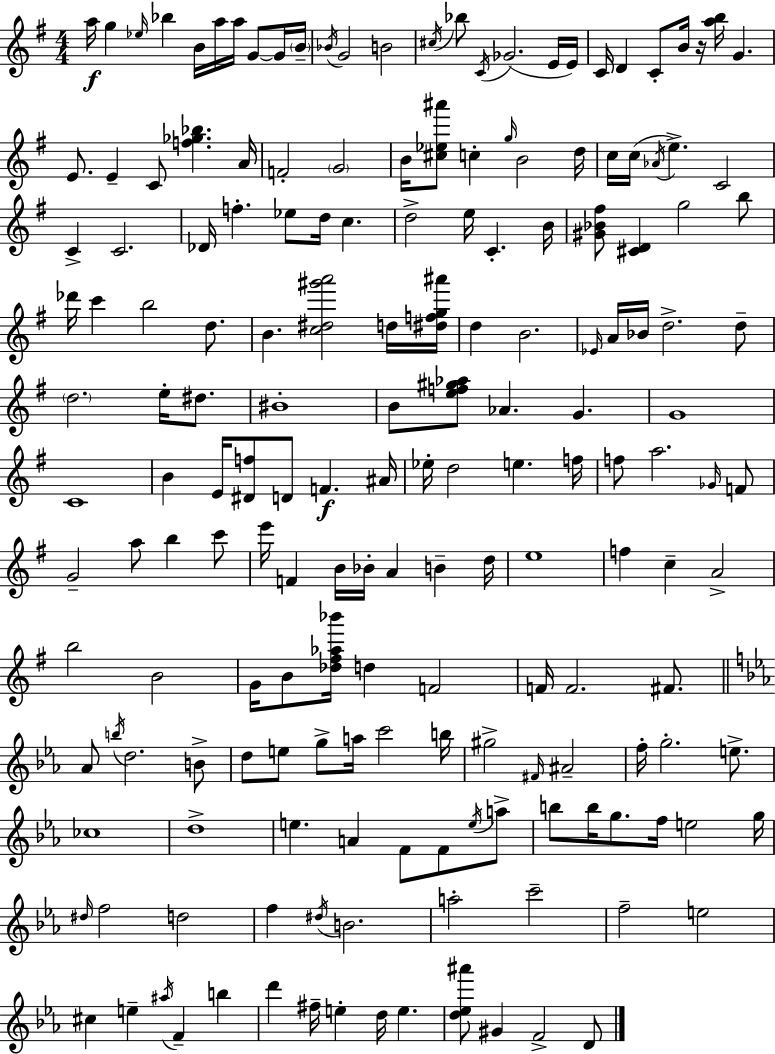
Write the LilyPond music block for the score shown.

{
  \clef treble
  \numericTimeSignature
  \time 4/4
  \key g \major
  a''16\f g''4 \grace { ees''16 } bes''4 b'16 a''16 a''16 g'8~ g'16 \parenthesize b'16-- | \acciaccatura { bes'16 } g'2 b'2 | \acciaccatura { cis''16 } bes''8 \acciaccatura { c'16 } ges'2.( e'16 e'16) | c'16 d'4 c'8-. b'16 r16 <a'' b''>16 g'4. | \break e'8. e'4-- c'8 <f'' ges'' bes''>4. a'16 | f'2-. \parenthesize g'2 | b'16 <cis'' ees'' ais'''>8 c''4-. \grace { g''16 } b'2 d''16 | c''16 c''16( \acciaccatura { aes'16 } e''4.->) c'2 | \break c'4-> c'2. | des'16 f''4.-. ees''8 d''16 c''4. | d''2-> e''16 c'4.-. b'16 | <gis' bes' fis''>8 <cis' d'>4 g''2 b''8 | \break des'''16 c'''4 b''2 d''8. | b'4. <c'' dis'' gis''' a'''>2 d''16 <dis'' f'' g'' ais'''>16 | d''4 b'2. | \grace { ees'16 } a'16 bes'16 d''2.-> d''8-- | \break \parenthesize d''2. e''16-. dis''8. | bis'1-. | b'8 <e'' f'' gis'' aes''>8 aes'4. g'4. | g'1 | \break c'1 | b'4 e'16 <dis' f''>8 d'8 f'4.\f ais'16 | ees''16-. d''2 e''4. f''16 | f''8 a''2. \grace { ges'16 } f'8 | \break g'2-- a''8 b''4 c'''8 | e'''16 f'4 b'16 bes'16-. a'4 b'4-- d''16 | e''1 | f''4 c''4-- a'2-> | \break b''2 b'2 | g'16 b'8 <des'' fis'' aes'' bes'''>16 d''4 f'2 | f'16 f'2. fis'8. | \bar "||" \break \key ees \major aes'8 \acciaccatura { b''16 } d''2. b'8-> | d''8 e''8 g''8-> a''16 c'''2 b''16 | gis''2-> \grace { fis'16 } ais'2-- | f''16-. g''2.-. e''8.-> | \break ces''1 | d''1-> | e''4. a'4 f'8 f'8 \acciaccatura { e''16 } a''8-> | b''8 b''16 g''8. f''16 e''2 g''16 | \break \grace { dis''16 } f''2 d''2 | f''4 \acciaccatura { dis''16 } b'2. | a''2-. c'''2-- | f''2-- e''2 | \break cis''4 e''4-- \acciaccatura { ais''16 } f'4-- b''4 | d'''4 fis''16-- e''4-. d''16 e''4. | <d'' ees'' ais'''>8 gis'4 f'2-> d'8 | \bar "|."
}